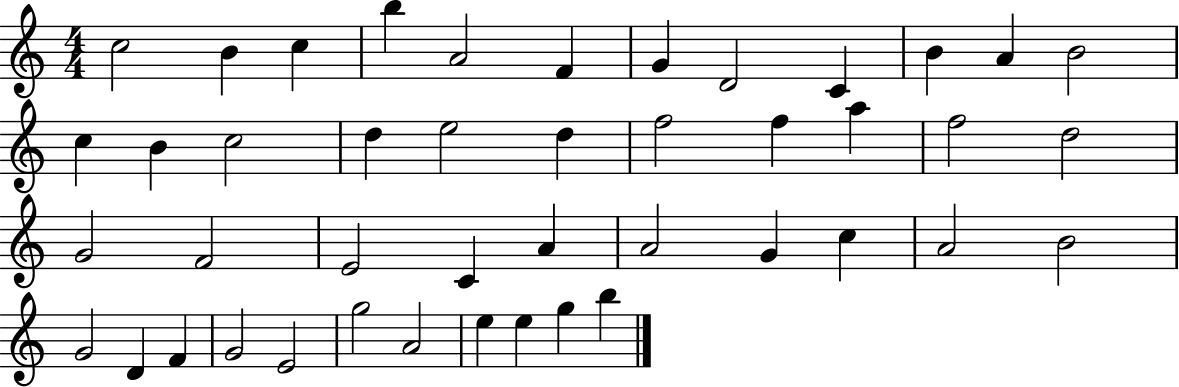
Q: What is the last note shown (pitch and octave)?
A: B5